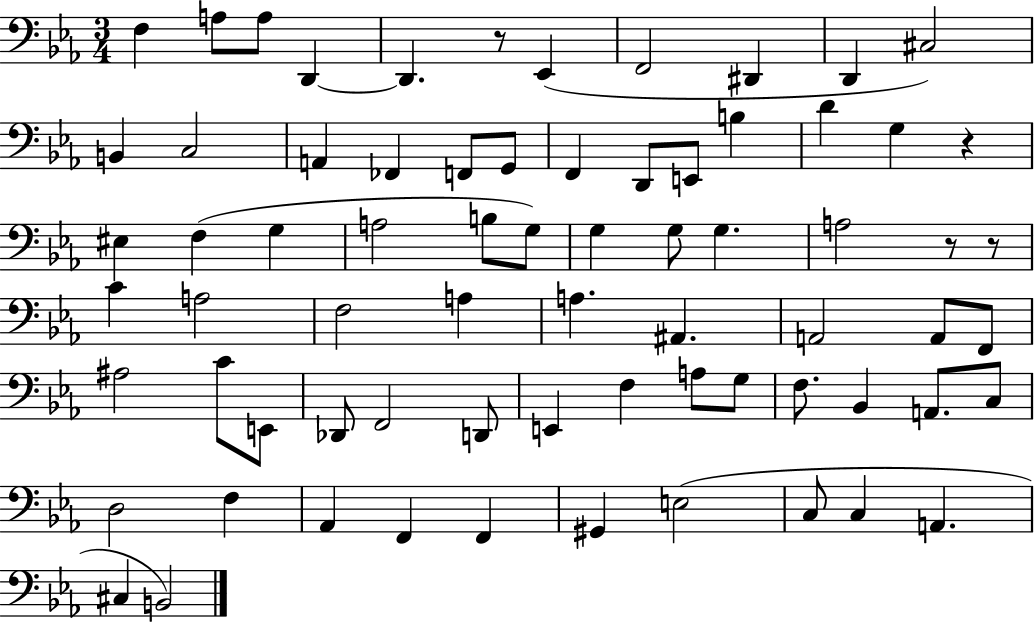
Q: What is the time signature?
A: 3/4